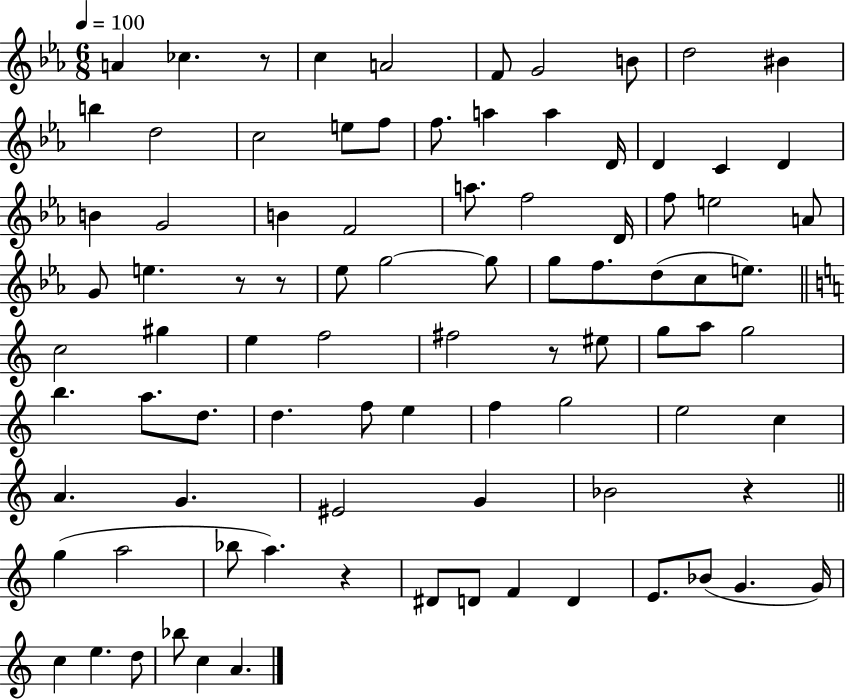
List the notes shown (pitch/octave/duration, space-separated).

A4/q Cb5/q. R/e C5/q A4/h F4/e G4/h B4/e D5/h B#4/q B5/q D5/h C5/h E5/e F5/e F5/e. A5/q A5/q D4/s D4/q C4/q D4/q B4/q G4/h B4/q F4/h A5/e. F5/h D4/s F5/e E5/h A4/e G4/e E5/q. R/e R/e Eb5/e G5/h G5/e G5/e F5/e. D5/e C5/e E5/e. C5/h G#5/q E5/q F5/h F#5/h R/e E#5/e G5/e A5/e G5/h B5/q. A5/e. D5/e. D5/q. F5/e E5/q F5/q G5/h E5/h C5/q A4/q. G4/q. E#4/h G4/q Bb4/h R/q G5/q A5/h Bb5/e A5/q. R/q D#4/e D4/e F4/q D4/q E4/e. Bb4/e G4/q. G4/s C5/q E5/q. D5/e Bb5/e C5/q A4/q.